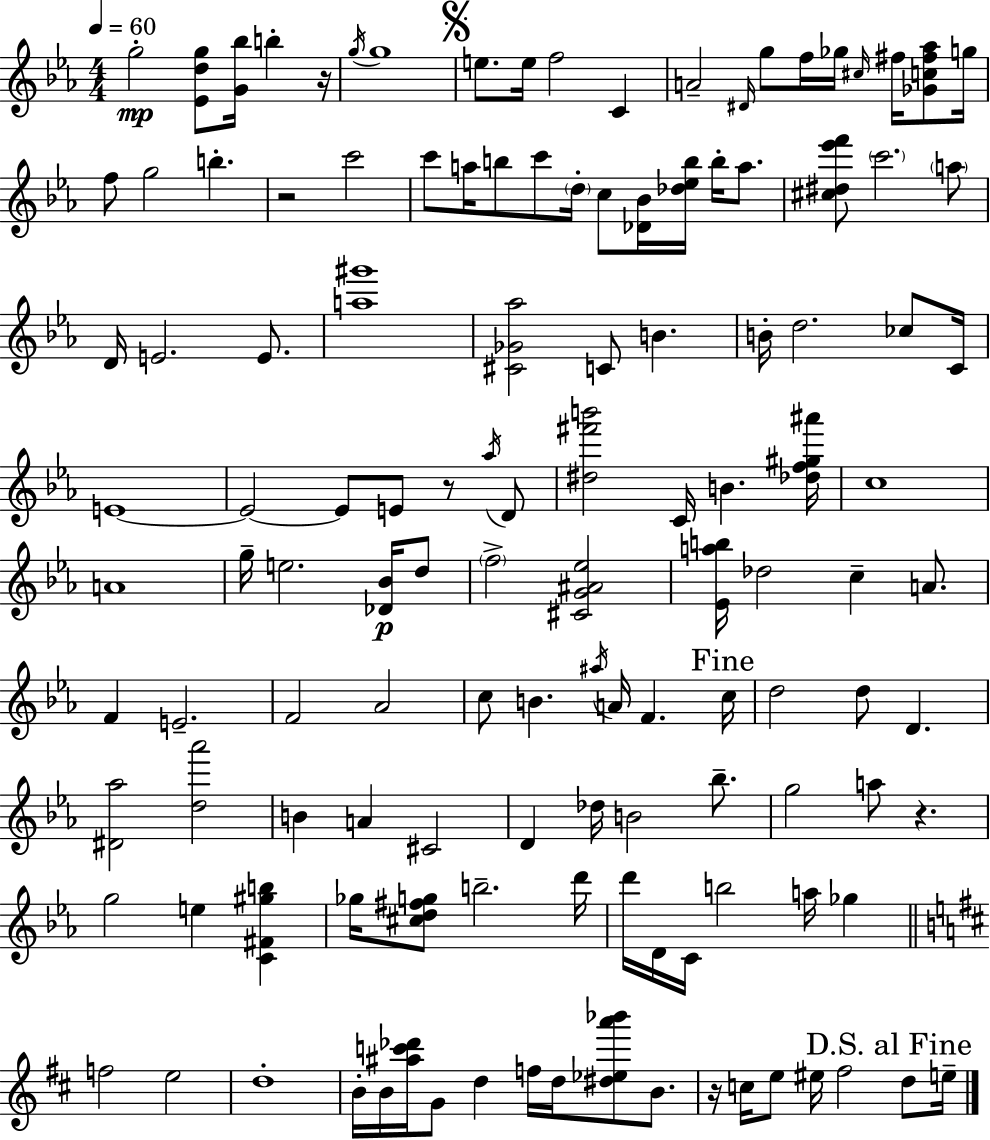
X:1
T:
M:4/4
L:1/8
Q:1/4=60
K:Eb
!mp!.g4 [Edg] [Gb]/2 .=b2 z/2 | {/g/2} g8 !segno!| =e3/2 =e/2 f4 C2 | !tenuto!=A4 {^D/2} g f/2 _g/2 {^c/2} ^f/2 [_G=c^f_a] =g/2 |
f g4 .=b3 | z4 c'4 | c' =a/2 =b c' .d/2 c [_D_B]/2 [_de=b]/2 .=b/2 =a3/2 | [^c^de'f'] =c'6 =a |
D/2 =E6 =E3/2 | [=a^g']8 | [^C_Ga]4 =C =B3 | .=B/2 d6 _c =C/2 |
=E8- | =E4- =E =E z {/a/2} D | [^d^f'=b']4 C/2 =B3 [_d=f^g^a']/2 | c8 |
=A8 | !tenuto!g/2 =e6 !p![_DB]/2 =d | !accent!f4 [^CG^Ae]4 | [E=a=b]/2 _d4 !tenuto!c2 =A3/2 |
F2 !tenuto!=E6 | F4 A4 | c =B3 {/^a/2} =A/2 F3 c/2 "^Fine"| d4 d D3 |
[^Da]4 [=da']4 | =B2 =A2 ^C4 | D2 _d/2 =B4 !tenuto!_b3/2 | g4 =a z3 |
g4 =e2 [C^F^g=b]2 | _g/2 [^cd^f=g] !tenuto!=b6 d'/2 | d'/2 D/2 C/2 =b4 =a/2 _g2 ||
K:Bm
=f4 e4 | .d8 | .B/2 B/2 [^a=c'_d']/2 G =d2 =f/2 =d/2 [^d_e=a'_b'] =B3/2 | z/2 =c/2 e ^e/2 f4 d !tenuto!=e/2 "^D.S. al Fine"|]